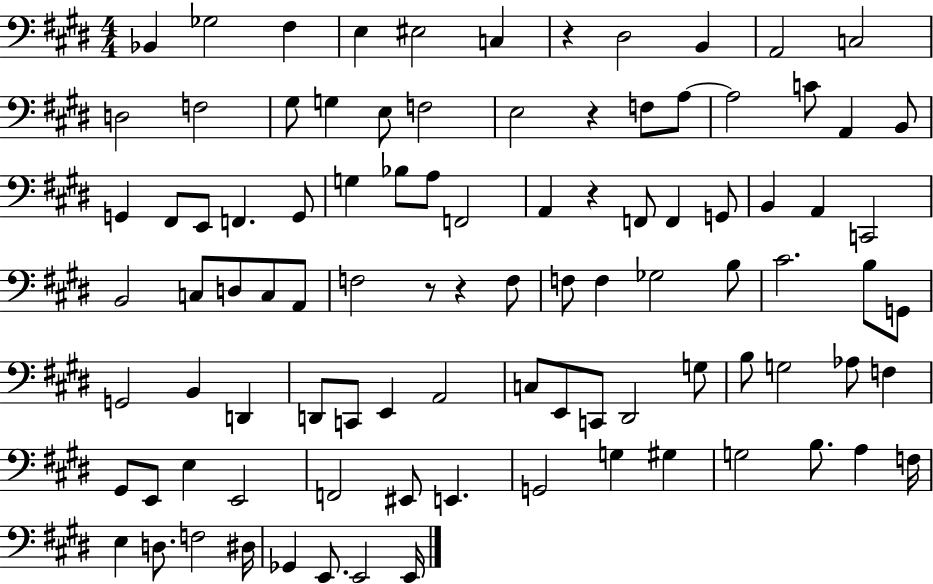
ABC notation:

X:1
T:
M:4/4
L:1/8
K:E clef=bass
_B,,2 _G,4 F,2 | E,2 ^E,4 =C,2 | z2 D,4 B,,2 | A,,4 =C,4 |
=D,4 =F,4 | G, =G,2 E, =F,4 | E,4 z2 =F, A,- | A,4 =C A,,2 B,, |
=G,,2 F,, E,, =F,,3 =G,, | =G,2 _B, A, =F,,4 | A,,2 z2 =F,, =F,,2 =G,, | B,,2 A,,2 =C,,4 |
B,,4 =C, =D, =C, A,, | =F,4 z z2 =F, | =F, =F,2 _G,4 B, | C6 B, =G,, |
=G,,4 B,,2 =D,,2 | =D,, =C,, E,,2 A,,4 | =C, E,, =C,, D,,4 =G, | B, =G,4 _A, =F,2 |
G,, E,, E,2 E,,4 | =F,,4 ^E,, =E,,3 | =G,,4 =G,2 ^G,2 | =G,4 B,3/2 A,2 =F,/2 |
E,2 =D,3/2 =F,4 ^D,/2 | _G,,2 E,,3/2 E,,4 E,,/2 |]